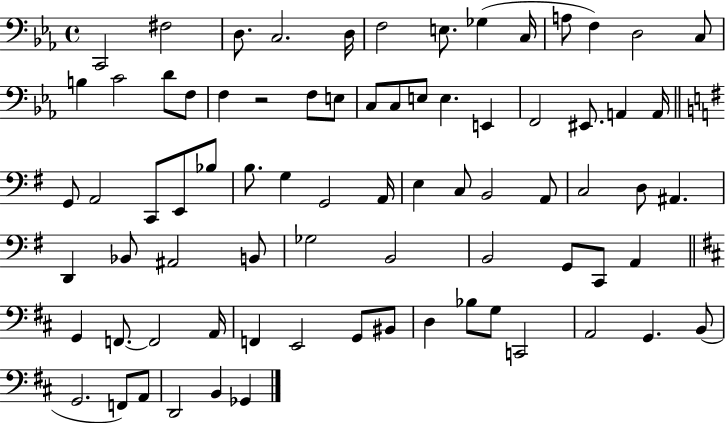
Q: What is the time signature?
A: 4/4